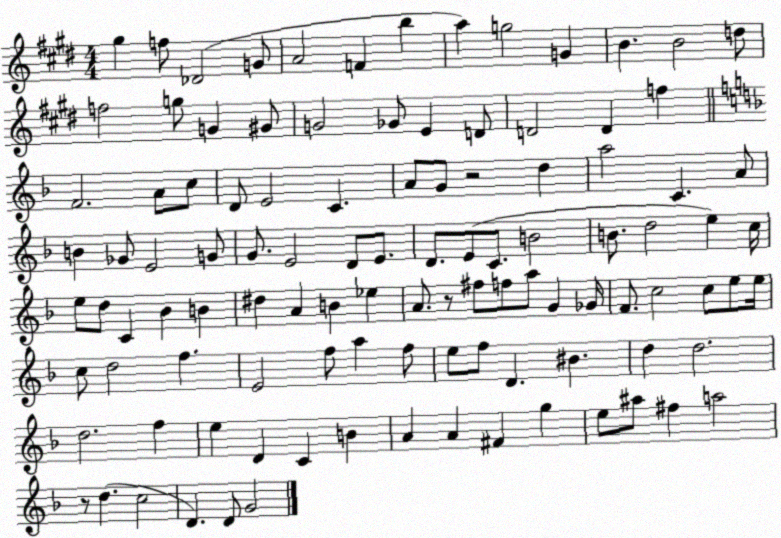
X:1
T:
M:4/4
L:1/8
K:E
g2 =f (_D4 =G | A4 =F2 b2 | a2) =g4 =G2 | B3 B4 =d |
=f4 =g =G2 ^G | =G4 _G E2 =D | =D4 =D2 =f2 ||
K:F
F6 A c | D E4 C3 | A G z4 d2 | a4 C3 A |
=B2 _G E4 =G | G3/2 E4 D E3/2 | D3/2 (E C3/2 =B4 | =B3/2 d4 e2) c/2 |
e d C2 B2 =B2 | ^d2 A2 =B2 _e2 | A3/2 z ^f =f a G2 _G/2 | F3/2 c4 c e e/2 |
c d4 f3 | E4 f a2 f | e f D3 ^B3 | d2 d6 |
d6 f2 | e2 D2 C2 =B2 | A2 A2 ^F2 g2 | e ^a ^f2 =a4 |
z (d3 c4 | D3) D G4 |]